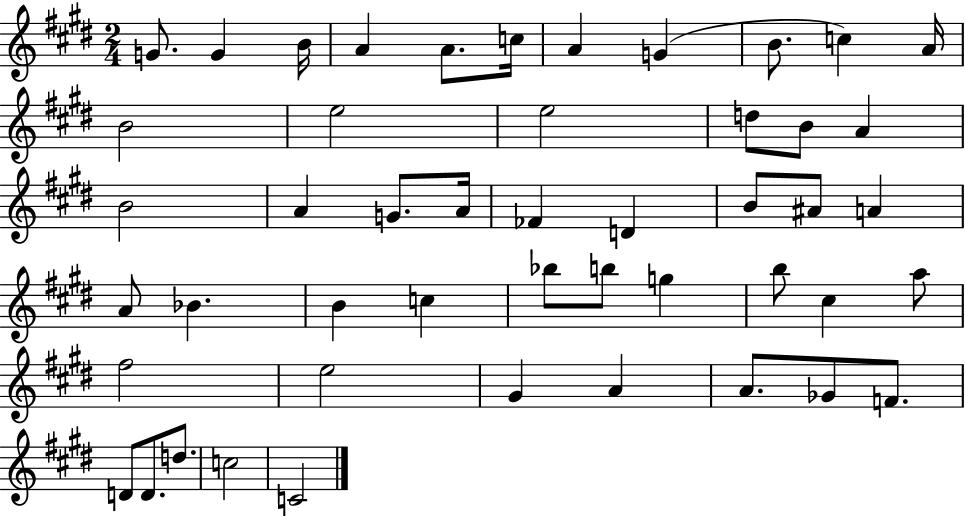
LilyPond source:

{
  \clef treble
  \numericTimeSignature
  \time 2/4
  \key e \major
  g'8. g'4 b'16 | a'4 a'8. c''16 | a'4 g'4( | b'8. c''4) a'16 | \break b'2 | e''2 | e''2 | d''8 b'8 a'4 | \break b'2 | a'4 g'8. a'16 | fes'4 d'4 | b'8 ais'8 a'4 | \break a'8 bes'4. | b'4 c''4 | bes''8 b''8 g''4 | b''8 cis''4 a''8 | \break fis''2 | e''2 | gis'4 a'4 | a'8. ges'8 f'8. | \break d'8 d'8. d''8. | c''2 | c'2 | \bar "|."
}